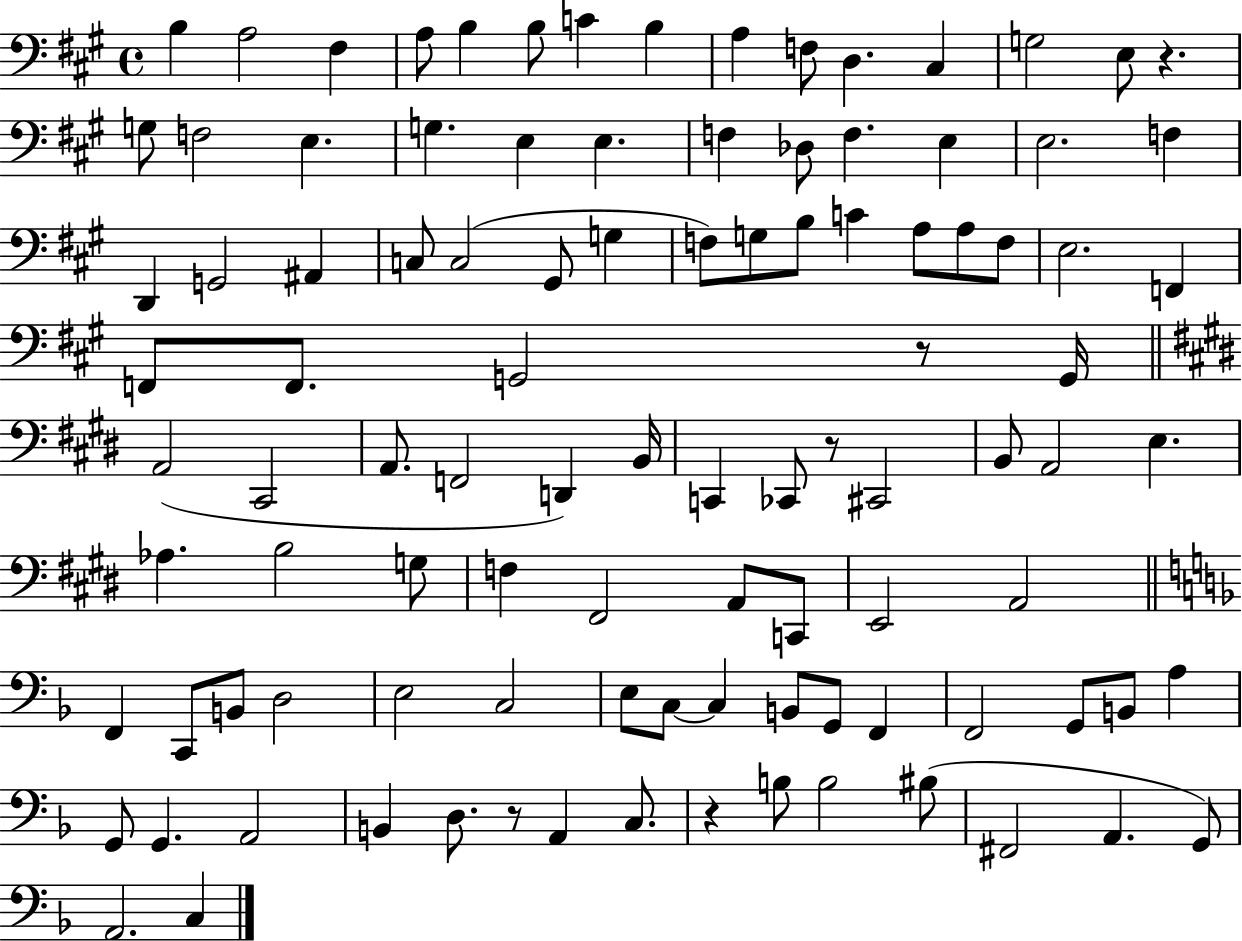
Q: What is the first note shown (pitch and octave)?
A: B3